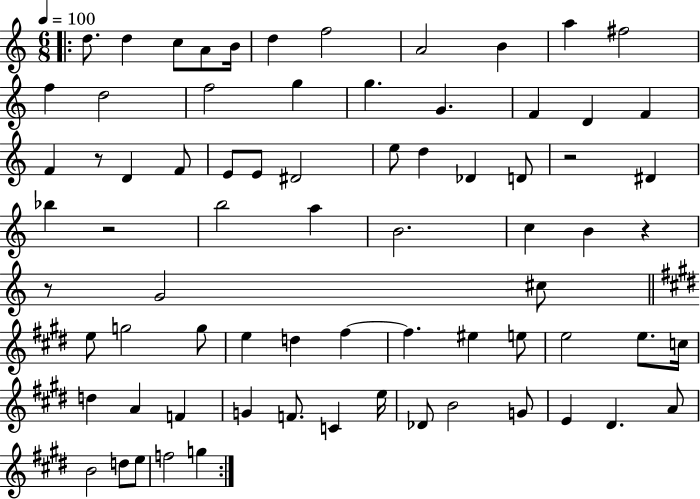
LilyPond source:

{
  \clef treble
  \numericTimeSignature
  \time 6/8
  \key c \major
  \tempo 4 = 100
  \repeat volta 2 { \bar ".|:" d''8. d''4 c''8 a'8 b'16 | d''4 f''2 | a'2 b'4 | a''4 fis''2 | \break f''4 d''2 | f''2 g''4 | g''4. g'4. | f'4 d'4 f'4 | \break f'4 r8 d'4 f'8 | e'8 e'8 dis'2 | e''8 d''4 des'4 d'8 | r2 dis'4 | \break bes''4 r2 | b''2 a''4 | b'2. | c''4 b'4 r4 | \break r8 g'2 cis''8 | \bar "||" \break \key e \major e''8 g''2 g''8 | e''4 d''4 fis''4~ | fis''4. eis''4 e''8 | e''2 e''8. c''16 | \break d''4 a'4 f'4 | g'4 f'8. c'4 e''16 | des'8 b'2 g'8 | e'4 dis'4. a'8 | \break b'2 d''8 e''8 | f''2 g''4 | }
}